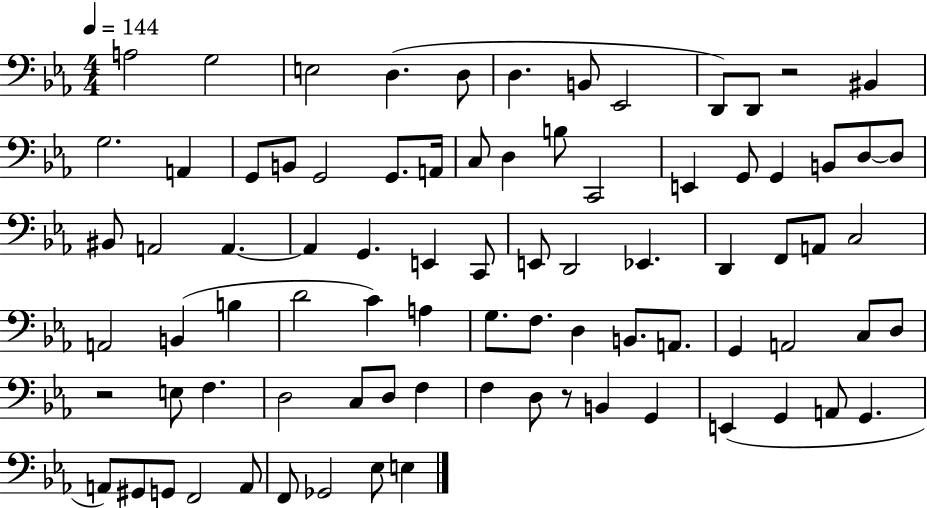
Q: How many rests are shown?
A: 3